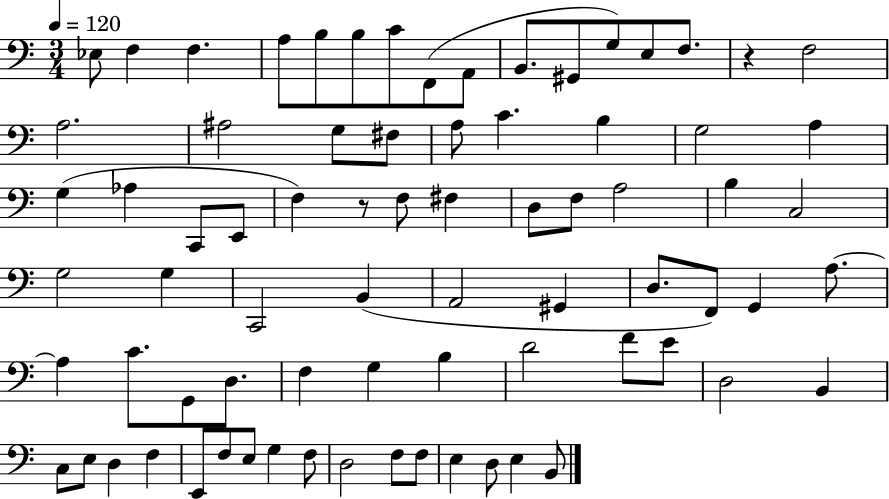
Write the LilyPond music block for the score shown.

{
  \clef bass
  \numericTimeSignature
  \time 3/4
  \key c \major
  \tempo 4 = 120
  ees8 f4 f4. | a8 b8 b8 c'8 f,8( a,8 | b,8. gis,8 g8) e8 f8. | r4 f2 | \break a2. | ais2 g8 fis8 | a8 c'4. b4 | g2 a4 | \break g4( aes4 c,8 e,8 | f4) r8 f8 fis4 | d8 f8 a2 | b4 c2 | \break g2 g4 | c,2 b,4( | a,2 gis,4 | d8. f,8) g,4 a8.~ | \break a4 c'8. g,8 d8. | f4 g4 b4 | d'2 f'8 e'8 | d2 b,4 | \break c8 e8 d4 f4 | e,8 f8 e8 g4 f8 | d2 f8 f8 | e4 d8 e4 b,8 | \break \bar "|."
}